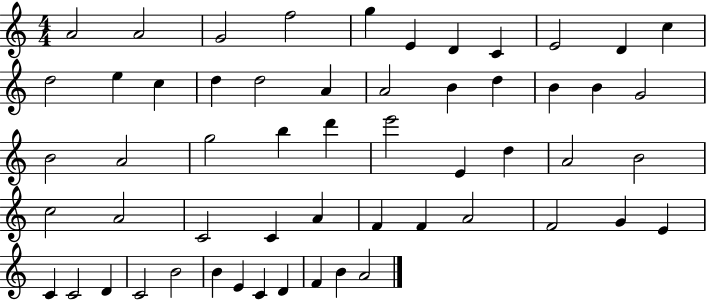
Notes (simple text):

A4/h A4/h G4/h F5/h G5/q E4/q D4/q C4/q E4/h D4/q C5/q D5/h E5/q C5/q D5/q D5/h A4/q A4/h B4/q D5/q B4/q B4/q G4/h B4/h A4/h G5/h B5/q D6/q E6/h E4/q D5/q A4/h B4/h C5/h A4/h C4/h C4/q A4/q F4/q F4/q A4/h F4/h G4/q E4/q C4/q C4/h D4/q C4/h B4/h B4/q E4/q C4/q D4/q F4/q B4/q A4/h